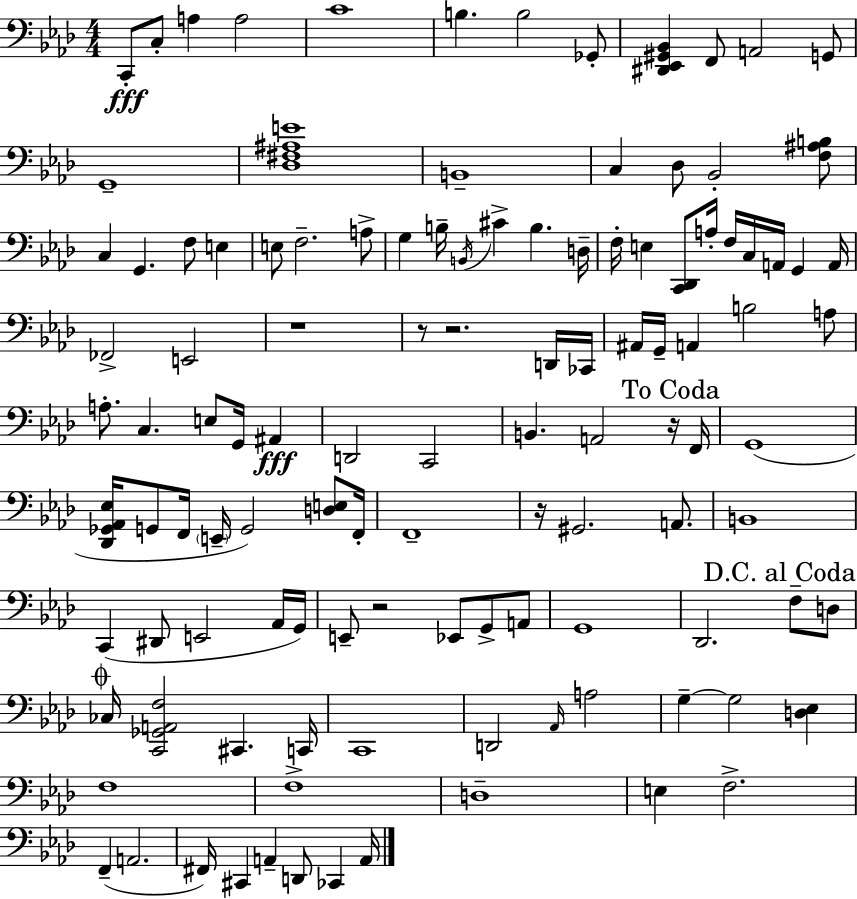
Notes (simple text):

C2/e C3/e A3/q A3/h C4/w B3/q. B3/h Gb2/e [D#2,Eb2,G#2,Bb2]/q F2/e A2/h G2/e G2/w [Db3,F#3,A#3,E4]/w B2/w C3/q Db3/e Bb2/h [F3,A#3,B3]/e C3/q G2/q. F3/e E3/q E3/e F3/h. A3/e G3/q B3/s {B2/s} C#4/q B3/q. D3/s F3/s E3/q [C2,Db2]/e A3/s F3/s C3/s A2/s G2/q A2/s Fb2/h E2/h R/w R/e R/h. D2/s Cb2/s A#2/s G2/s A2/q B3/h A3/e A3/e. C3/q. E3/e G2/s A#2/q D2/h C2/h B2/q. A2/h R/s F2/s G2/w [Db2,Gb2,Ab2,Eb3]/s G2/e F2/s E2/s G2/h [D3,E3]/e F2/s F2/w R/s G#2/h. A2/e. B2/w C2/q D#2/e E2/h Ab2/s G2/s E2/e R/h Eb2/e G2/e A2/e G2/w Db2/h. F3/e D3/e Cb3/s [C2,Gb2,A2,F3]/h C#2/q. C2/s C2/w D2/h {Ab2/s} A3/h G3/q G3/h [D3,Eb3]/q F3/w F3/w D3/w E3/q F3/h. F2/q A2/h. F#2/s C#2/q A2/q D2/e Cb2/q A2/s